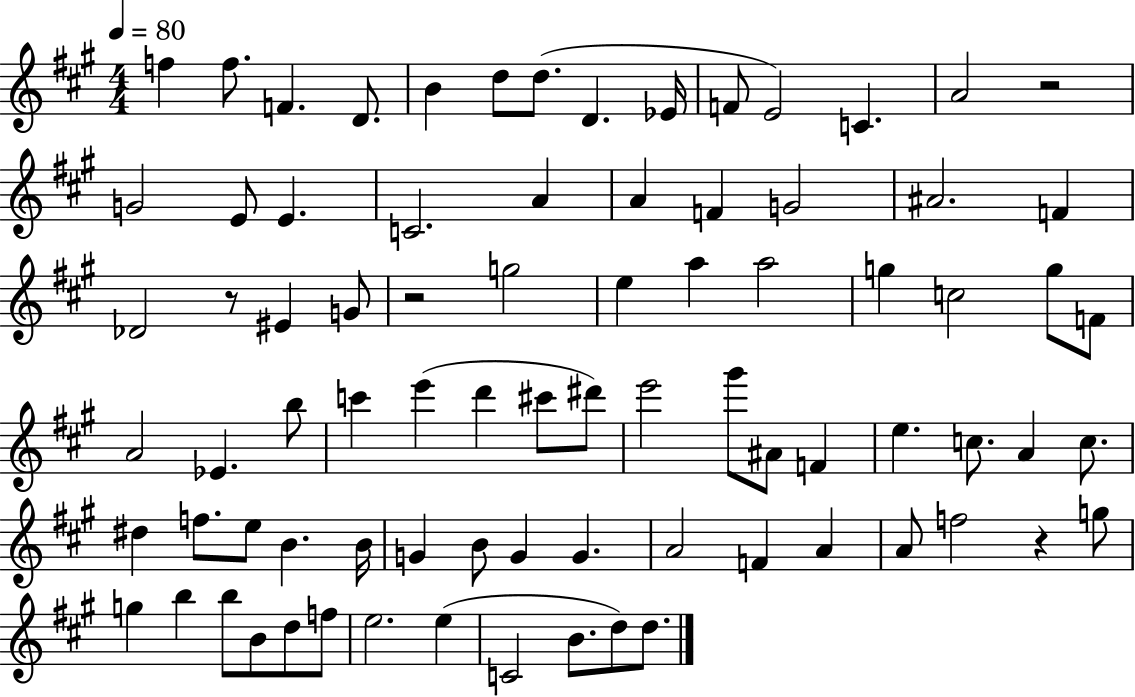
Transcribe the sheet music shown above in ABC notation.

X:1
T:
M:4/4
L:1/8
Q:1/4=80
K:A
=f2 =f3/2 =F3 D3/2 | B2 d (d3/2 D3 _E/2 | =F E4) =C3 | A4 z4 |
=G4 E E3 | =C6 A2 | A2 =F2 =G4 | ^A6 =F2 |
_D4 z ^E2 =G | z4 =g4 | e2 a2 a4 | =g2 =c4 =g =F |
A4 _E3 b | =c'2 (e'2 d'2 ^c' ^d') | e'4 g' ^A =F2 | e3 =c3/2 A2 =c3/2 |
^d2 =f3/2 e B3 B/2 | =G2 B =G2 =G3 | A4 =F2 A2 | A =f4 z2 =g |
=g2 b2 b B d =f | e6 (e2 | =C4 B3/2 d) d3/2 |]